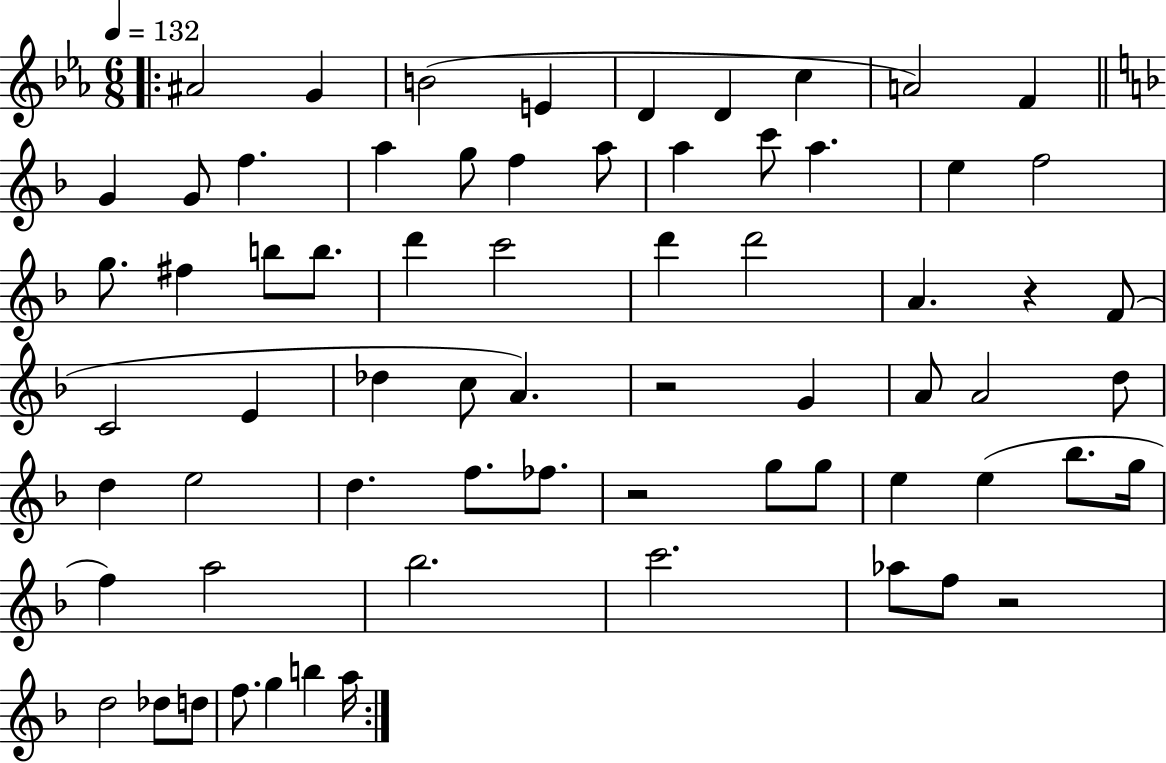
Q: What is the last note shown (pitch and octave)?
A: A5